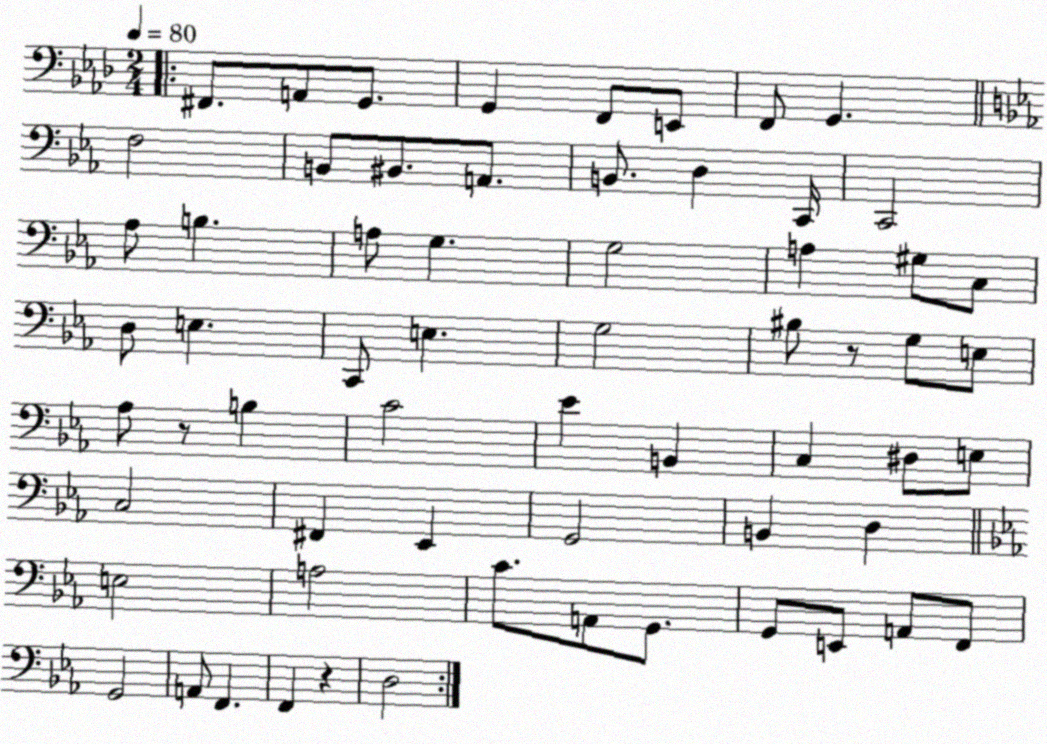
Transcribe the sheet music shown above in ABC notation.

X:1
T:
M:2/4
L:1/8
Q:1/4=80
K:Ab clef=bass
|: ^F,,3/2 =A,, G,,3/2 | G,,2 F,, =E,, | F,, G,,3 ||
K:Eb clef=bass
F,4 | =B,, ^B,,3/2 =A,,3/2 | =B,,3/2 D,2 C,,/2 | C,,4 |
A, =B,3 | =A, G,3 | G,4 | =A,2 ^G, C, |
D, =E,3 | C,, =E,3 | G,4 | ^B, z G, =E, |
A, z =B,2 | C4 | E2 =B,,2 | C,2 ^D, =E, |
C,4 | ^F,,2 E,,2 | G,,4 | =B,,2 D,2 ||
K:Cm clef=bass
=E,4 | =A,4 | C3/2 =A,, G,,3/2 | G,, =E,, =A,, F,, |
G,,4 | =A,, F,,3 | F,,2 z2 | D,4 :|